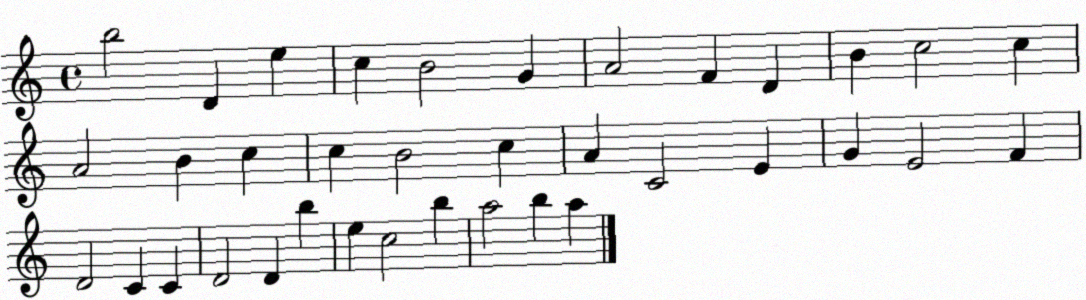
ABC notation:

X:1
T:
M:C
L:1/8
K:C
b4 D2 e2 | c2 B4 G2 | A4 F2 D2 | B2 c4 c2 |
A4 B2 c2 | c2 B4 c2 | A2 C4 E2 | G2 E4 F2 |
D4 C2 C2 | D4 D2 b2 | e2 c4 b2 | a4 b2 a2 |]